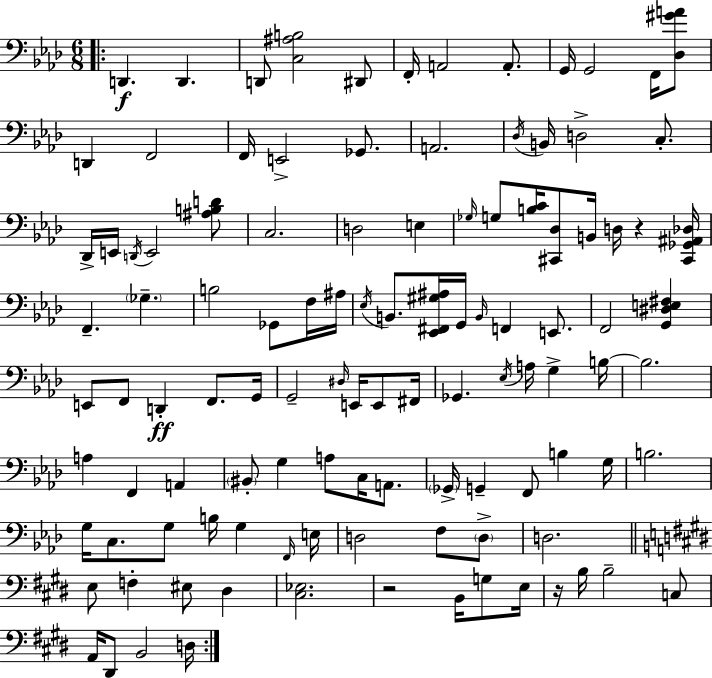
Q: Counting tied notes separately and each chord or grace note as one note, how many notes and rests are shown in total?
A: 111